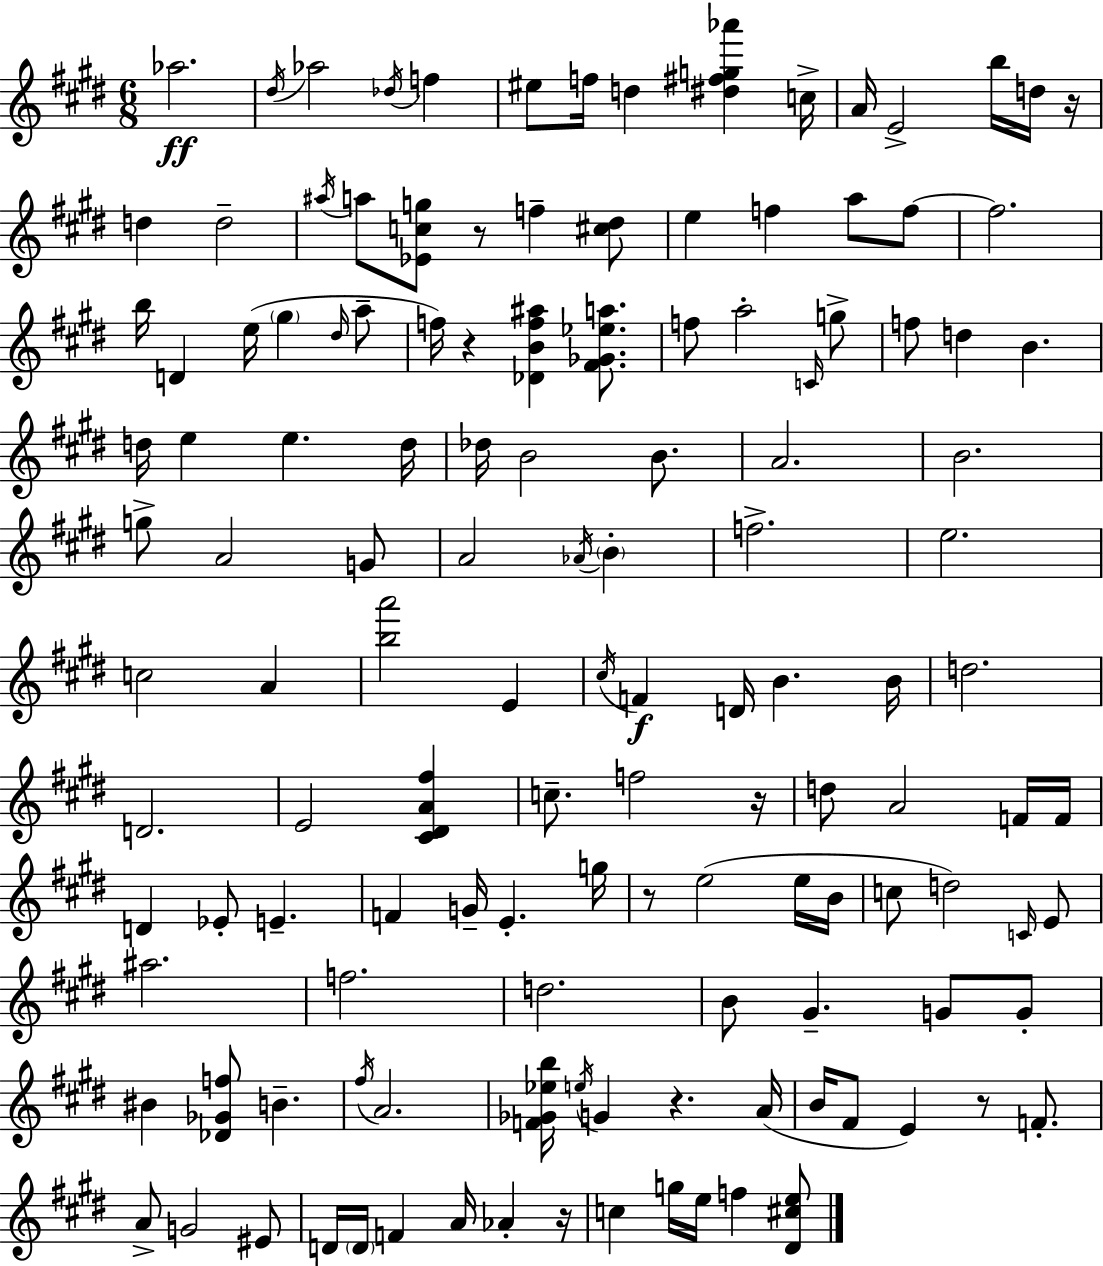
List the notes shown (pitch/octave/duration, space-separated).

Ab5/h. {D#5/s} Ab5/h {Db5/s} F5/q E#5/e F5/s D5/q [D#5,F#5,G5,Ab6]/q C5/s A4/s E4/h B5/s D5/s R/s D5/q D5/h {A#5/s} A5/e [Eb4,C5,G5]/e R/e F5/q [C#5,D#5]/e E5/q F5/q A5/e F5/e F5/h. B5/s D4/q E5/s G#5/q {D#5/s} A5/e F5/s R/q [Db4,B4,F5,A#5]/q [F#4,Gb4,Eb5,A5]/e. F5/e A5/h {C4/s} G5/e F5/e D5/q B4/q. D5/s E5/q E5/q. D5/s Db5/s B4/h B4/e. A4/h. B4/h. G5/e A4/h G4/e A4/h {Ab4/s} B4/q F5/h. E5/h. C5/h A4/q [B5,A6]/h E4/q {C#5/s} F4/q D4/s B4/q. B4/s D5/h. D4/h. E4/h [C#4,D#4,A4,F#5]/q C5/e. F5/h R/s D5/e A4/h F4/s F4/s D4/q Eb4/e E4/q. F4/q G4/s E4/q. G5/s R/e E5/h E5/s B4/s C5/e D5/h {C4/s} E4/e A#5/h. F5/h. D5/h. B4/e G#4/q. G4/e G4/e B#4/q [Db4,Gb4,F5]/e B4/q. {F#5/s} A4/h. [F4,Gb4,Eb5,B5]/s {E5/s} G4/q R/q. A4/s B4/s F#4/e E4/q R/e F4/e. A4/e G4/h E#4/e D4/s D4/s F4/q A4/s Ab4/q R/s C5/q G5/s E5/s F5/q [D#4,C#5,E5]/e